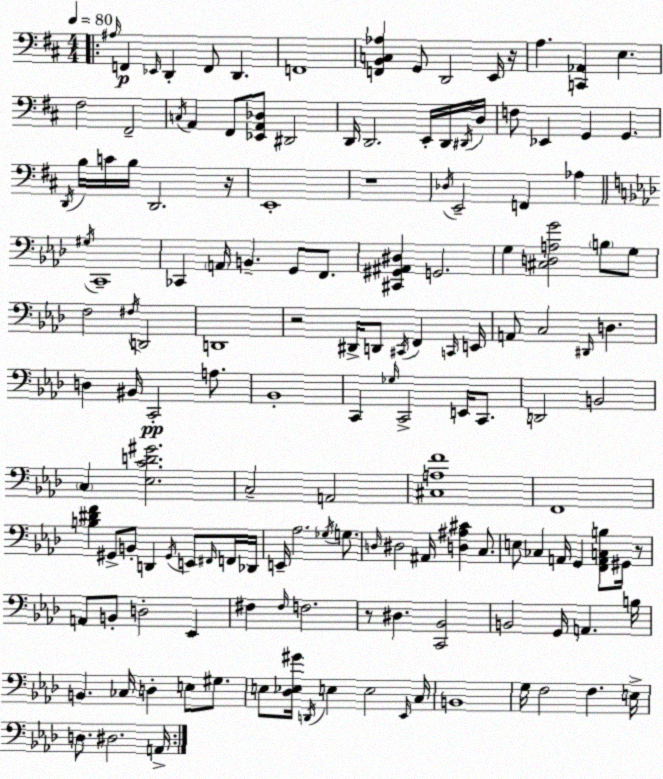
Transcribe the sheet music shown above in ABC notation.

X:1
T:
M:4/4
L:1/8
Q:1/4=80
K:D clef=bass
|: {^A,/2} !p!=F,,2 {_E,,/2} .D,,2 =F,, D,,3 | =F,,8 | [=F,,B,,=C,_A,]2 G,, D,,4 E,,/2 z/2 | A,3 [=C,,_A,,]2 E,3 |
F,4 !tenuto!F,,4 | {/=C,/2} A,,2 F,, [_E,,A,,_D,] ^D,,4 | D,,/2 D,,6 .E,,/2 D,,/2 {/^D,,/2} =D,/2 | =F, _E,,2 G,,2 G,,3 |
{/D,,/2} B,/2 =C/2 B,/2 D,,6 z/2 | .E,,8 | z8 | {/_D,/2} !tenuto!E,,4 =F,,2 _A,2 ||
K:Ab clef=bass
{/^G,/2} !tenuto!C,,8 | _C,,2 =A,,/2 !tenuto!=B,,3 G,, F,,3/2 | [^C,,^G,,^A,,^D,]2 =G,,6 | G,2 [^C,=D,=A,G]4 =B, G, |
F,4 {/^F,/2} =D,,4 | =D,,8 | z4 !accent!^D,,/2 =D,, {/^C,,/2} F,,2 {=C,,/2} =E,,/2 | =A,, C,4 {^D,,/2} =D,3 |
=D,2 ^B,,/2 !pp!.C,,4 =A,3/2 | .B,,8 | C,,2 {_G,/2} !accent!C,,4 =E,,/2 C,,3/2 | =D,,4 =B,,4 |
C,2 [E,C=D^G]6 | !tenuto!C,4 =A,,4 | [^C,=A,F]8 | F,,8 |
[=B,^DF]2 !accent!^G,, .=B,, =D,,2 {/^G,,/2} =E,, {^F,,/2} =F,,/2 _D,,/2 | !tenuto!=E,,/2 A,6 {/_G,/2} =G,3/2 | {=D,/2} ^D,4 ^A,,/2 [=D,^A,^C]2 =C,3/2 | =E, _C,2 =A,,/2 G,,2 [F,,=A,,=C,=B,] ^G,,/2 z |
=A,, .=B,, .=D,4 E,,2 | ^F,2 {^F,/2} =F,6 | z ^D,3 [C,,B,,]4 | =B,,4 G,,/2 =A,,3 =B,/2 |
=B,,3 _C,/2 .=D,2 =E, ^G,3/2 | =E, [D,_E,^G]/2 {/=D,,/2} =E,2 =E,4 {_E,,/2} C,/2 | =B,,8 | G,/2 F,4 F,3 !accent!=E,/2 |
=D,3/2 ^D,6 !accent!=A,,/2 :|